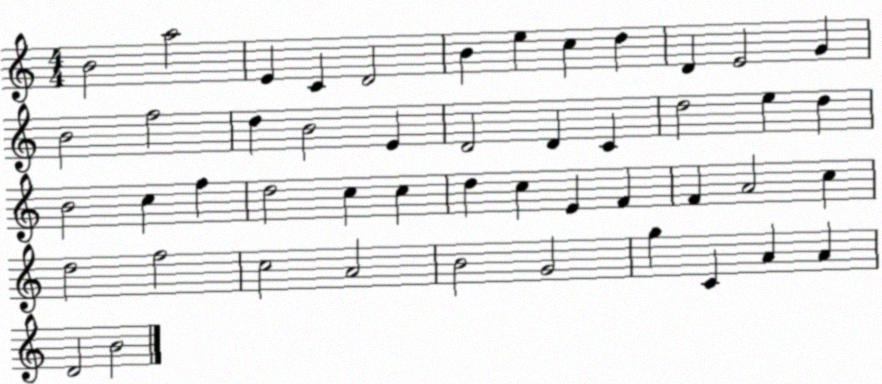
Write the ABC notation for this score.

X:1
T:
M:4/4
L:1/8
K:C
B4 a4 | E2 C2 D4 | B2 e2 c2 d2 | D2 E4 G2 |
B4 f4 | d2 B4 E2 | D4 D2 C2 | d4 e2 d2 |
B4 c2 f2 | d4 c2 c2 | d2 c2 E2 F2 | F2 A4 c2 |
d4 f4 | c4 A4 | B4 G4 | g2 C2 A2 A2 |
D4 B4 |]